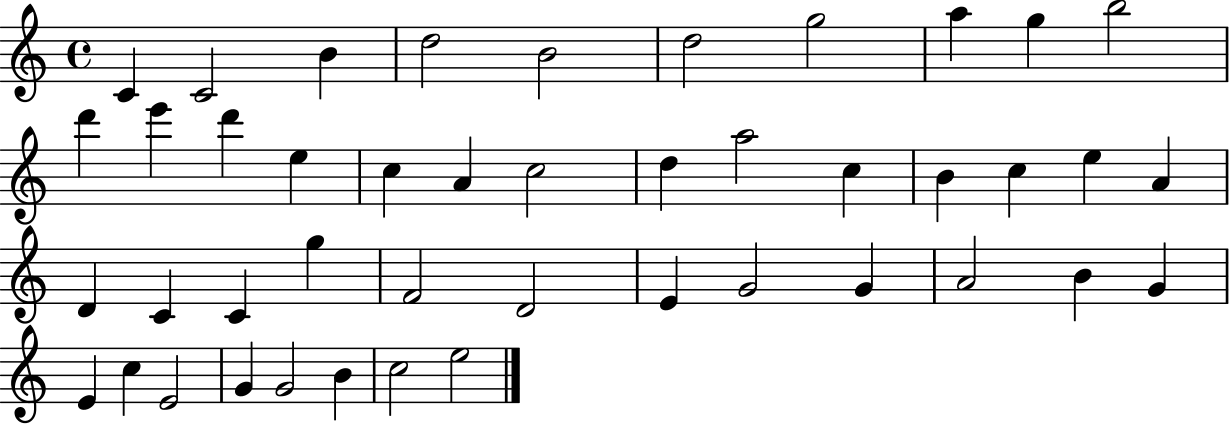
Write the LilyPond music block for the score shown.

{
  \clef treble
  \time 4/4
  \defaultTimeSignature
  \key c \major
  c'4 c'2 b'4 | d''2 b'2 | d''2 g''2 | a''4 g''4 b''2 | \break d'''4 e'''4 d'''4 e''4 | c''4 a'4 c''2 | d''4 a''2 c''4 | b'4 c''4 e''4 a'4 | \break d'4 c'4 c'4 g''4 | f'2 d'2 | e'4 g'2 g'4 | a'2 b'4 g'4 | \break e'4 c''4 e'2 | g'4 g'2 b'4 | c''2 e''2 | \bar "|."
}